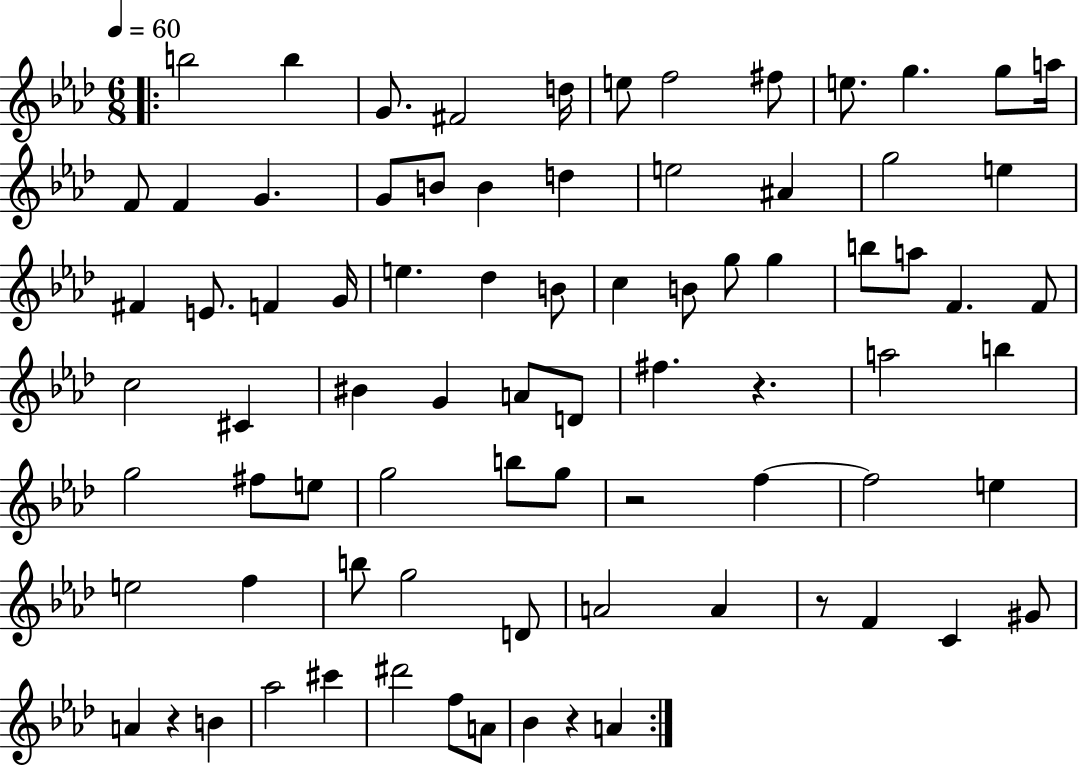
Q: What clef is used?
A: treble